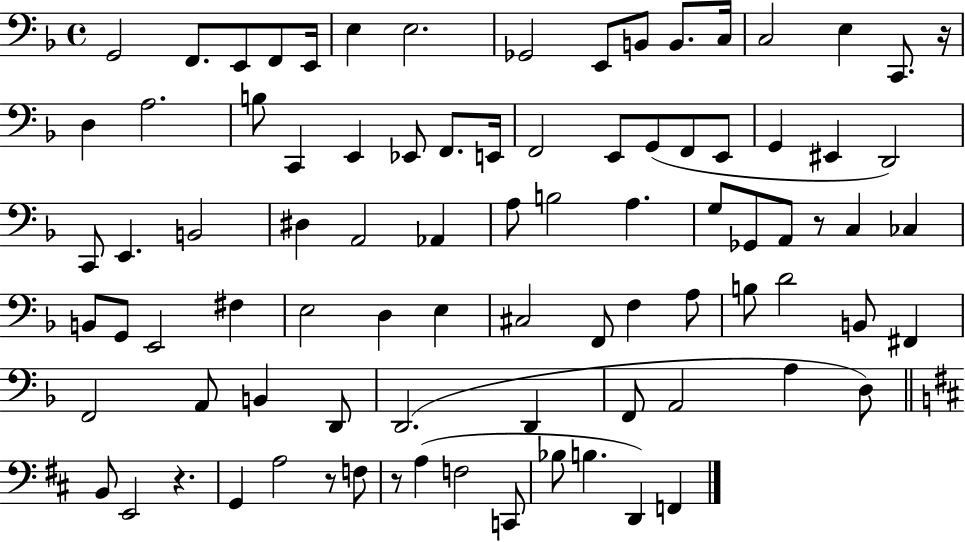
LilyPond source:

{
  \clef bass
  \time 4/4
  \defaultTimeSignature
  \key f \major
  g,2 f,8. e,8 f,8 e,16 | e4 e2. | ges,2 e,8 b,8 b,8. c16 | c2 e4 c,8. r16 | \break d4 a2. | b8 c,4 e,4 ees,8 f,8. e,16 | f,2 e,8 g,8( f,8 e,8 | g,4 eis,4 d,2) | \break c,8 e,4. b,2 | dis4 a,2 aes,4 | a8 b2 a4. | g8 ges,8 a,8 r8 c4 ces4 | \break b,8 g,8 e,2 fis4 | e2 d4 e4 | cis2 f,8 f4 a8 | b8 d'2 b,8 fis,4 | \break f,2 a,8 b,4 d,8 | d,2.( d,4 | f,8 a,2 a4 d8) | \bar "||" \break \key d \major b,8 e,2 r4. | g,4 a2 r8 f8 | r8 a4( f2 c,8 | bes8 b4. d,4) f,4 | \break \bar "|."
}